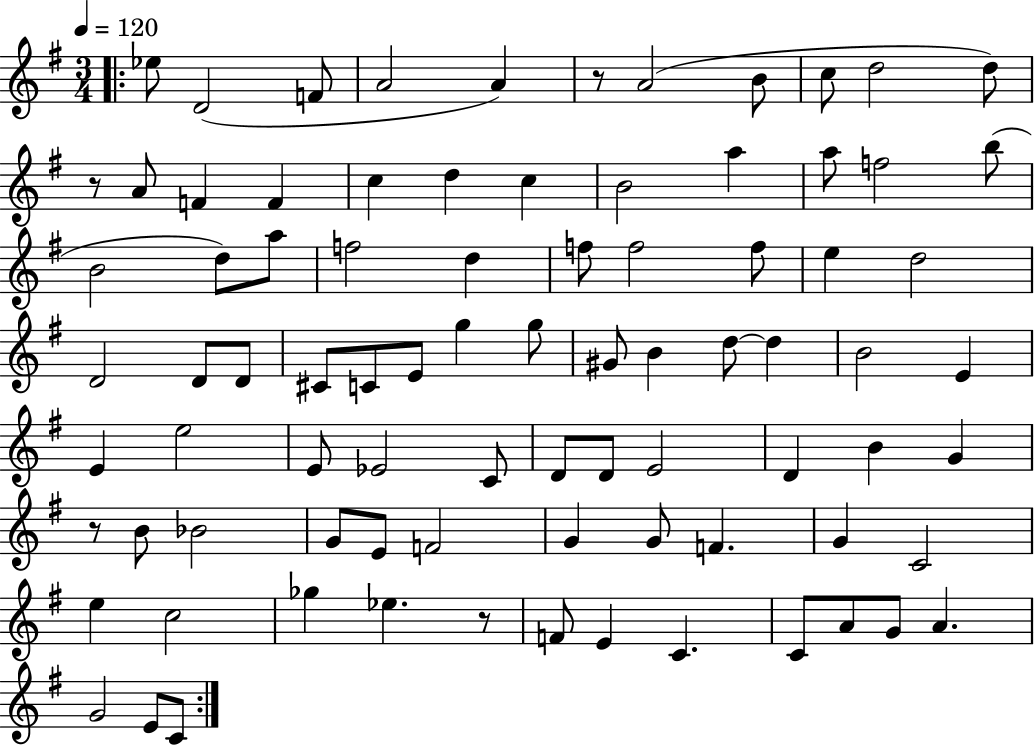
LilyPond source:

{
  \clef treble
  \numericTimeSignature
  \time 3/4
  \key g \major
  \tempo 4 = 120
  \repeat volta 2 { \bar ".|:" ees''8 d'2( f'8 | a'2 a'4) | r8 a'2( b'8 | c''8 d''2 d''8) | \break r8 a'8 f'4 f'4 | c''4 d''4 c''4 | b'2 a''4 | a''8 f''2 b''8( | \break b'2 d''8) a''8 | f''2 d''4 | f''8 f''2 f''8 | e''4 d''2 | \break d'2 d'8 d'8 | cis'8 c'8 e'8 g''4 g''8 | gis'8 b'4 d''8~ d''4 | b'2 e'4 | \break e'4 e''2 | e'8 ees'2 c'8 | d'8 d'8 e'2 | d'4 b'4 g'4 | \break r8 b'8 bes'2 | g'8 e'8 f'2 | g'4 g'8 f'4. | g'4 c'2 | \break e''4 c''2 | ges''4 ees''4. r8 | f'8 e'4 c'4. | c'8 a'8 g'8 a'4. | \break g'2 e'8 c'8 | }
}